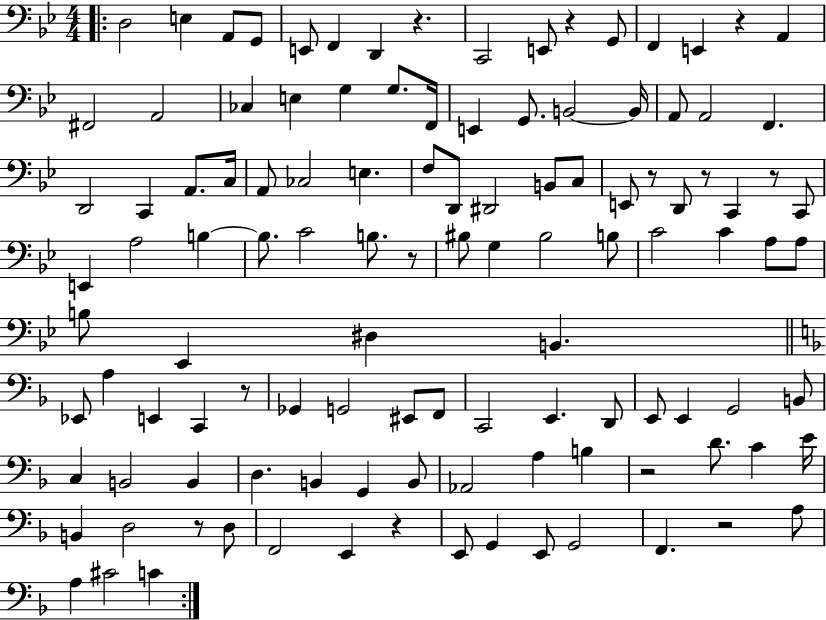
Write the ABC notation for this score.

X:1
T:
M:4/4
L:1/8
K:Bb clef=bass
|: D,4 =E,2 A,, G,, | =E,, F,,2 D,,2 z3 | C,,4 =E,, z2 G,, | F,,2 =E,,2 z2 A,,2 |
^F,,4 A,,4 | _C,2 =E,2 G,2 G,3/2 F,,/2 | =E,,2 G,,3/2 =B,,4- =B,,/2 | A,, A,,4 F,,3 |
D,,4 C,,2 A,,3/2 C,/2 | A,, _C,4 =E,3 | F, D,, ^D,,4 =B,, C, | =E,, z D,, z C,,2 z C,, |
=E,,2 A,4 =B,2- | =B,3/2 C4 =B,3/2 z | ^B, G,2 ^B,4 =B, | C4 C2 A, A, |
=B, E,,2 ^D,2 =B,,3 ||
K:Dm clef=bass
_E,, A,2 =E,,2 C,,2 z | _G,,2 =G,,4 ^E,, F,, | C,,4 E,,3 D,, | E,, E,,2 G,,4 =B,, |
C,2 =B,,4 =B,,2 | D,3 =B,,2 G,,2 =B,, | _A,,4 =A,2 =B,2 | z4 D3/2 C2 E/2 |
=B,,2 D,4 z D, | F,,4 E,,2 z2 | E,, G,,2 E,, G,,4 | F,,3 z4 A, |
A,2 ^C4 =C2 :|